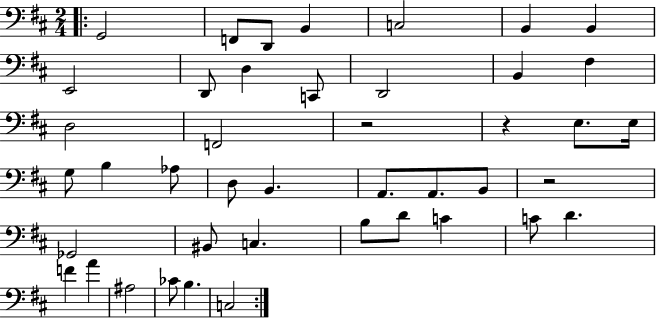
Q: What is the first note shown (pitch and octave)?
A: G2